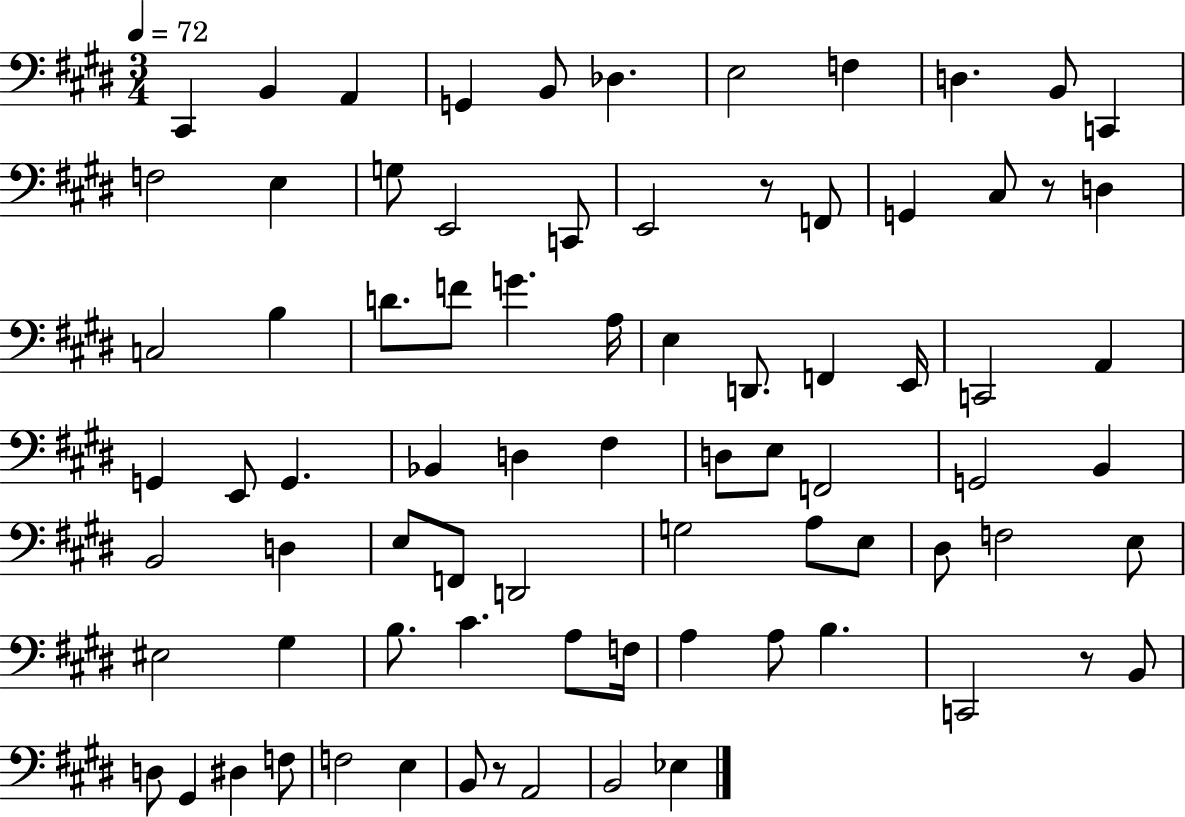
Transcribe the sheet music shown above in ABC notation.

X:1
T:
M:3/4
L:1/8
Q:1/4=72
K:E clef=bass
C,,2 B,,2 A,,2 | =G,,2 B,, _D,3 | E,4 =F,2 | =D,3 B,, =C,,2 |
=F,4 E,2 | =G, E,,4 =C,, | E,,4 z =F,, | =G,,2 C, z =D,2 |
=C,4 B,2 | =D3/2 =F =G3 A,/2 | E,2 =D,,3/2 =F,,2 E,,/2 | =C,,4 A,,2 |
=G,,2 E,, =G,,3 | _B,,2 =D,2 F,2 | =D, E, =F,,4 | =G,,4 B,,2 |
B,,4 =D,2 | E, =F,, =D,,4 | =G,4 A, E, | D, =F,4 E, |
^E,4 G,2 | B,3/2 C3 A, =F,/2 | A,2 A, B,3 | =C,,4 z B,, |
=D, G,,2 ^D,2 =F, | =F,4 E,2 | B,, z A,,4 | B,,4 _E,2 |]